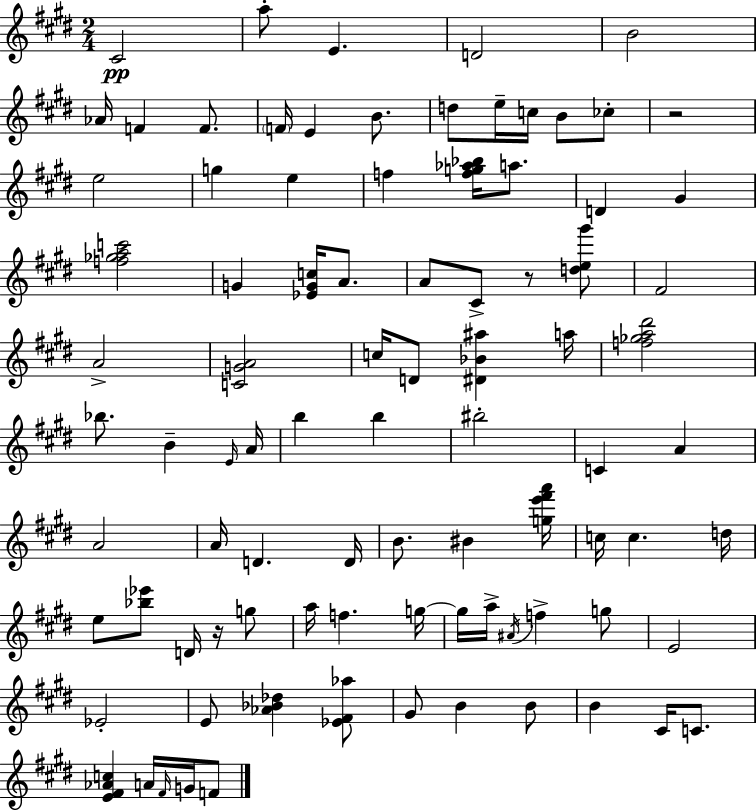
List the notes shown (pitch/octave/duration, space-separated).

C#4/h A5/e E4/q. D4/h B4/h Ab4/s F4/q F4/e. F4/s E4/q B4/e. D5/e E5/s C5/s B4/e Cb5/e R/h E5/h G5/q E5/q F5/q [F5,G5,Ab5,Bb5]/s A5/e. D4/q G#4/q [F5,Gb5,A5,C6]/h G4/q [Eb4,G4,C5]/s A4/e. A4/e C#4/e R/e [D5,E5,G#6]/e F#4/h A4/h [C4,G4,A4]/h C5/s D4/e [D#4,Bb4,A#5]/q A5/s [F5,Gb5,A5,D#6]/h Bb5/e. B4/q {E4/s} A4/s B5/q B5/q B#5/h C4/q A4/q A4/h A4/s D4/q. D4/s B4/e. B#4/q [G5,E6,F#6,A6]/s C5/s C5/q. D5/s E5/e [Bb5,Eb6]/e D4/s R/s G5/e A5/s F5/q. G5/s G5/s A5/s {A#4/s} F5/q G5/e E4/h Eb4/h E4/e [Ab4,Bb4,Db5]/q [Eb4,F#4,Ab5]/e G#4/e B4/q B4/e B4/q C#4/s C4/e. [E4,F#4,Ab4,C5]/q A4/s {F#4/s} G4/s F4/e